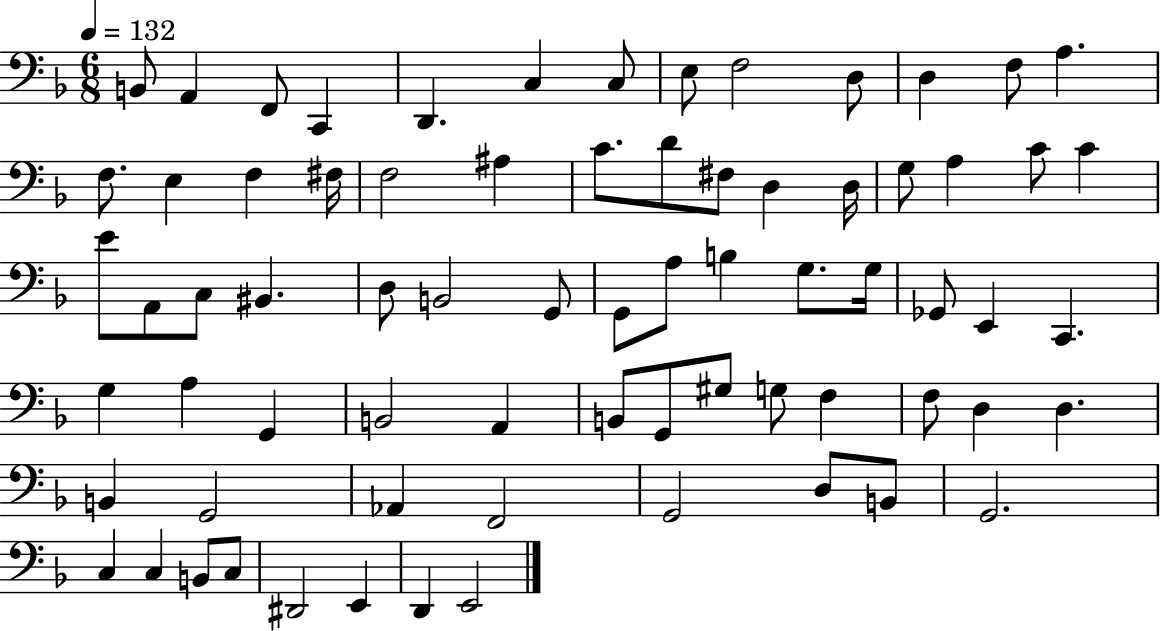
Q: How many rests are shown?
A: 0